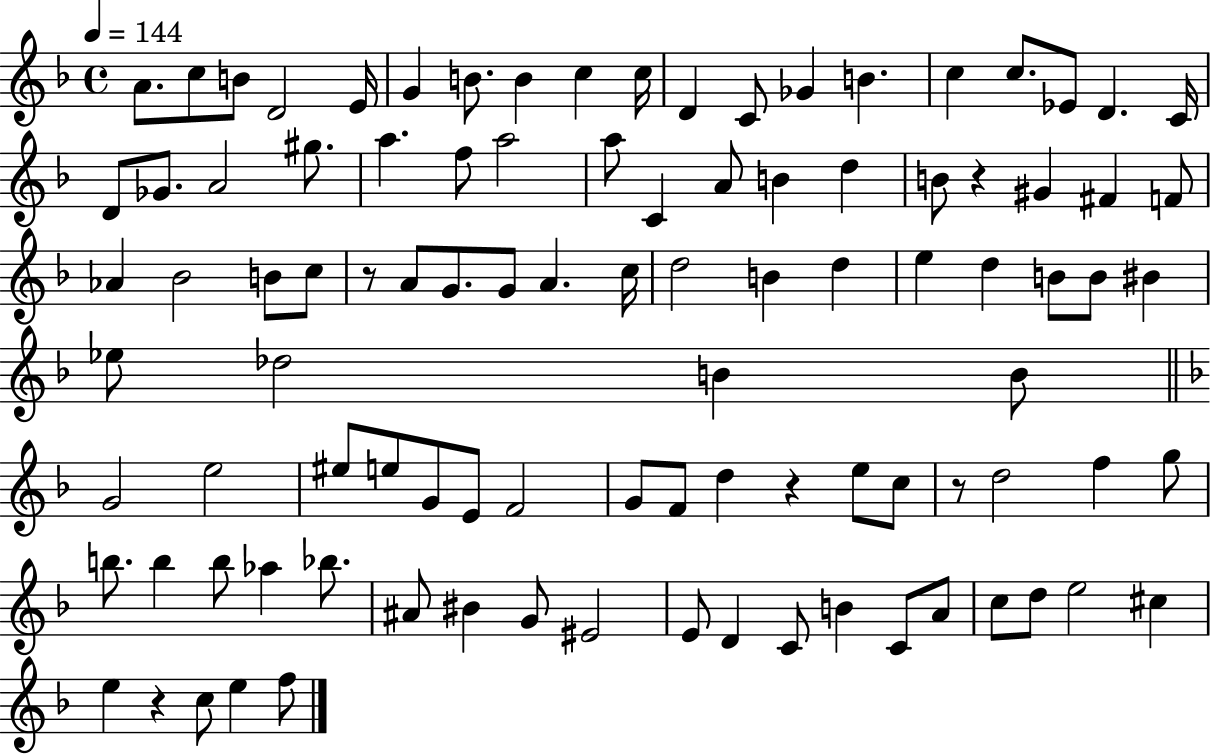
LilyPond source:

{
  \clef treble
  \time 4/4
  \defaultTimeSignature
  \key f \major
  \tempo 4 = 144
  a'8. c''8 b'8 d'2 e'16 | g'4 b'8. b'4 c''4 c''16 | d'4 c'8 ges'4 b'4. | c''4 c''8. ees'8 d'4. c'16 | \break d'8 ges'8. a'2 gis''8. | a''4. f''8 a''2 | a''8 c'4 a'8 b'4 d''4 | b'8 r4 gis'4 fis'4 f'8 | \break aes'4 bes'2 b'8 c''8 | r8 a'8 g'8. g'8 a'4. c''16 | d''2 b'4 d''4 | e''4 d''4 b'8 b'8 bis'4 | \break ees''8 des''2 b'4 b'8 | \bar "||" \break \key d \minor g'2 e''2 | eis''8 e''8 g'8 e'8 f'2 | g'8 f'8 d''4 r4 e''8 c''8 | r8 d''2 f''4 g''8 | \break b''8. b''4 b''8 aes''4 bes''8. | ais'8 bis'4 g'8 eis'2 | e'8 d'4 c'8 b'4 c'8 a'8 | c''8 d''8 e''2 cis''4 | \break e''4 r4 c''8 e''4 f''8 | \bar "|."
}